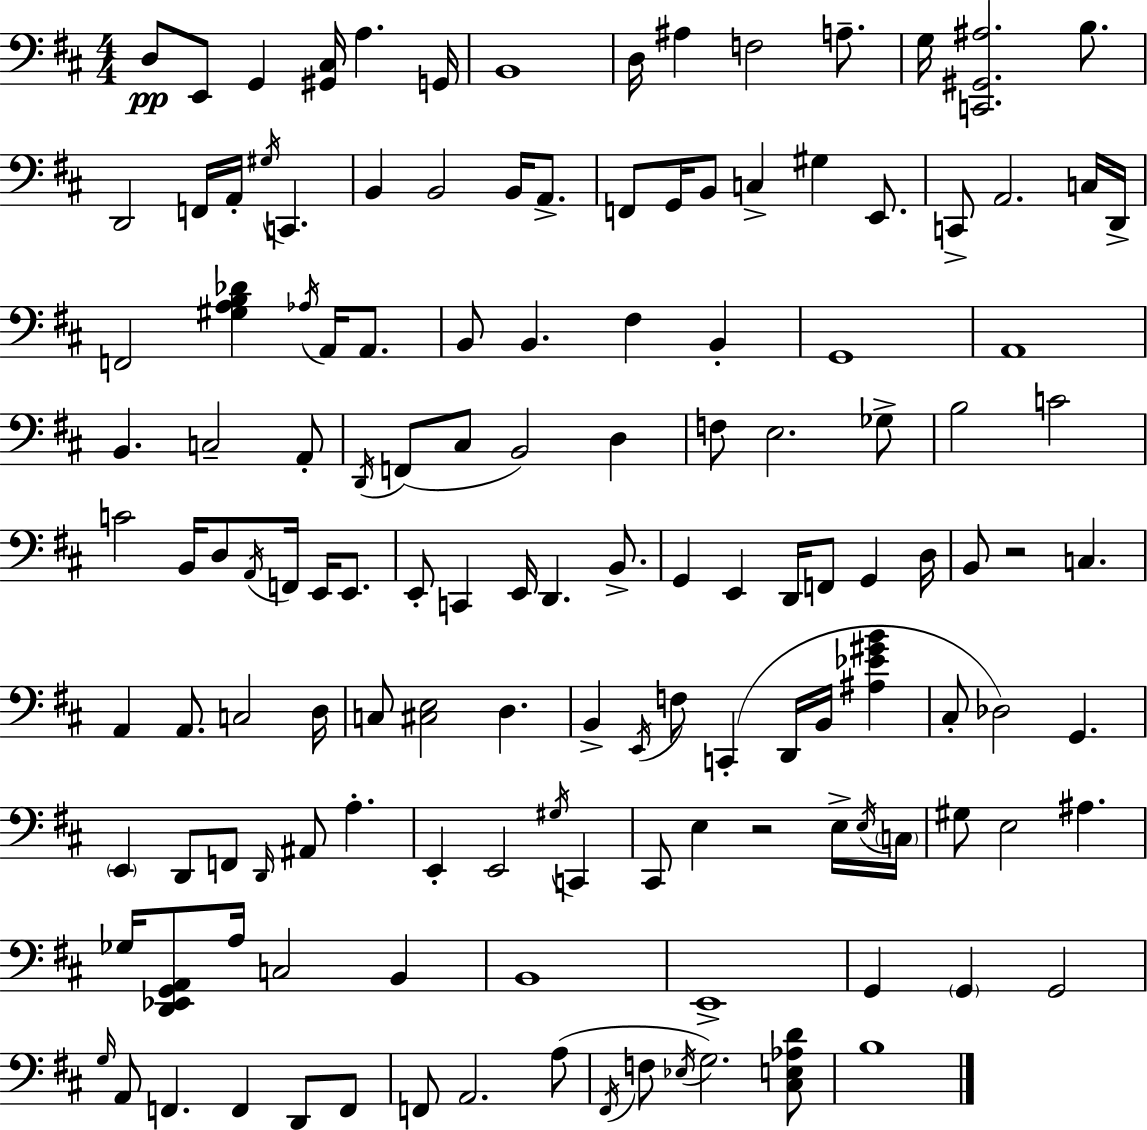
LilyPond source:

{
  \clef bass
  \numericTimeSignature
  \time 4/4
  \key d \major
  d8\pp e,8 g,4 <gis, cis>16 a4. g,16 | b,1 | d16 ais4 f2 a8.-- | g16 <c, gis, ais>2. b8. | \break d,2 f,16 a,16-. \acciaccatura { gis16 } c,4. | b,4 b,2 b,16 a,8.-> | f,8 g,16 b,8 c4-> gis4 e,8. | c,8-> a,2. c16 d,16-> | \break f,2 <gis a b des'>4 \acciaccatura { aes16 } a,16 a,8. | b,8 b,4. fis4 b,4-. | g,1 | a,1 | \break b,4. c2-- a,8-. | \acciaccatura { d,16 } f,8( cis8 b,2) d4 | f8 e2. ges8-> | b2 c'2 | \break c'2 b,16 d8 \acciaccatura { a,16 } f,16 e,16 e,8. | e,8-. c,4 e,16 d,4. b,8.-> | g,4 e,4 d,16 f,8 g,4 d16 | b,8 r2 c4. | \break a,4 a,8. c2 d16 | c8 <cis e>2 d4. | b,4-> \acciaccatura { e,16 } f8 c,4-.( d,16 b,16 <ais ees' gis' b'>4 | cis8-. des2) g,4. | \break \parenthesize e,4 d,8 f,8 \grace { d,16 } ais,8 a4.-. | e,4-. e,2 \acciaccatura { gis16 } c,4 | cis,8 e4 r2 e16-> \acciaccatura { e16 } \parenthesize c16 | gis8 e2 ais4. | \break ges16 <d, ees, g, a,>8 a16 c2 b,4 | b,1 | e,1-> | g,4 \parenthesize g,4 g,2 | \break \grace { g16 } a,8 f,4. f,4 d,8 f,8 | f,8 a,2. a8( | \acciaccatura { fis,16 } f8 \acciaccatura { ees16 } g2.) <cis e aes d'>8 | b1 | \break \bar "|."
}